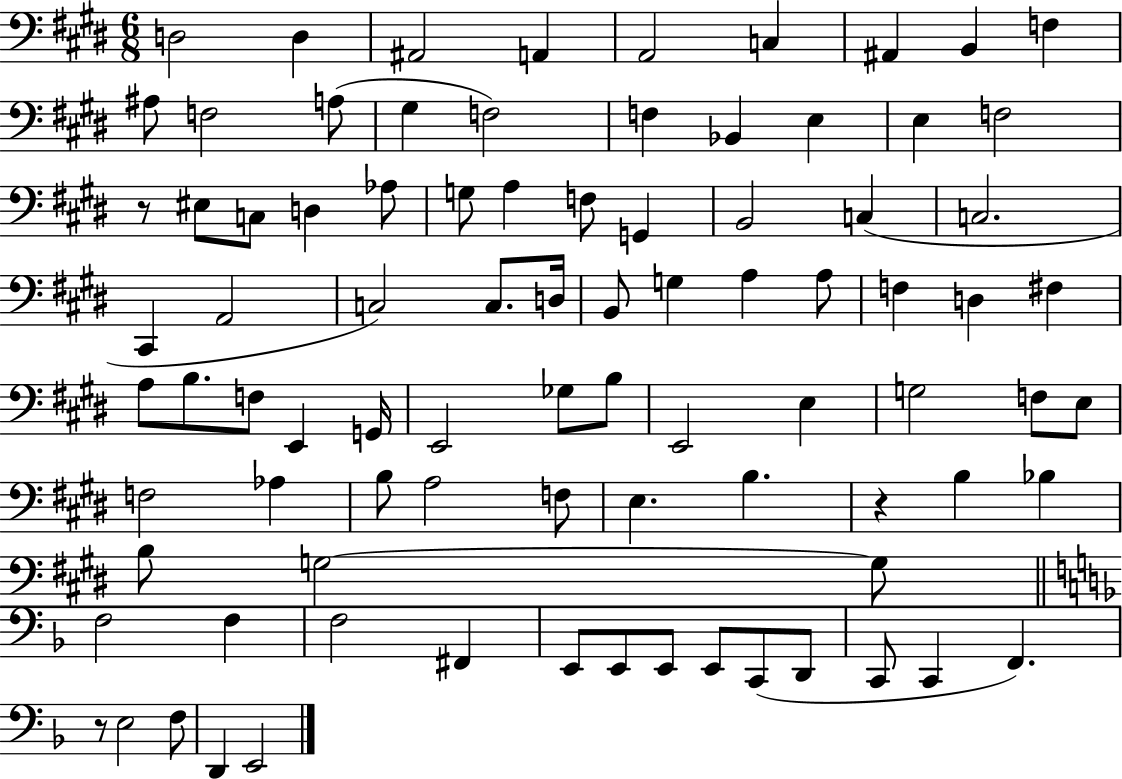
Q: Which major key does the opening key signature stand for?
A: E major